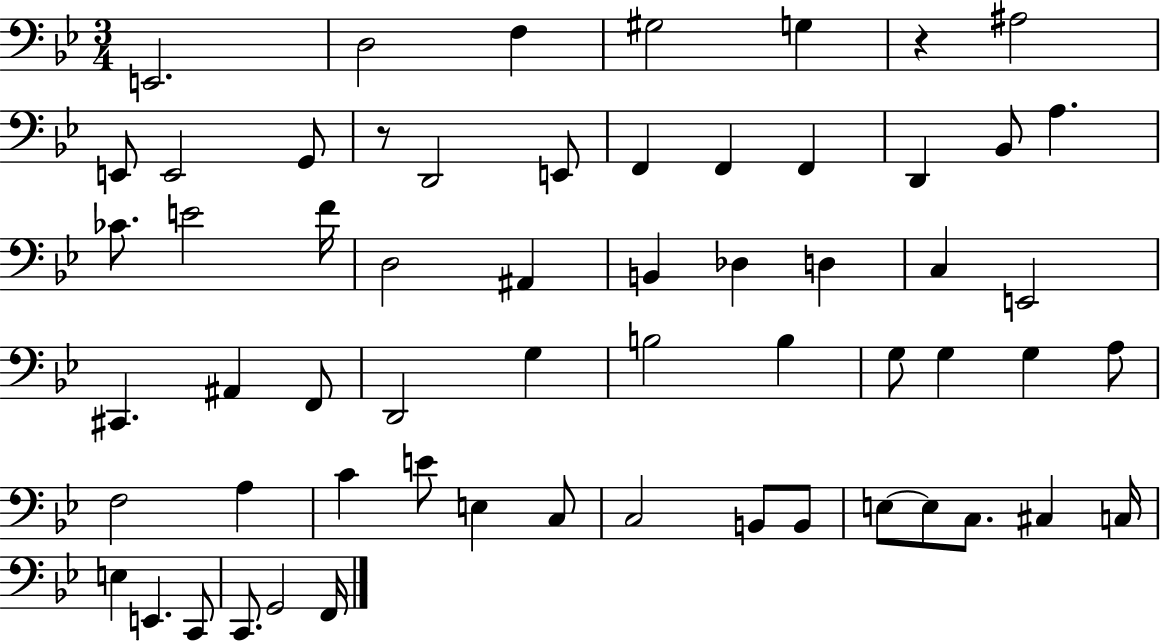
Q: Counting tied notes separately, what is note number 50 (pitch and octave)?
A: C3